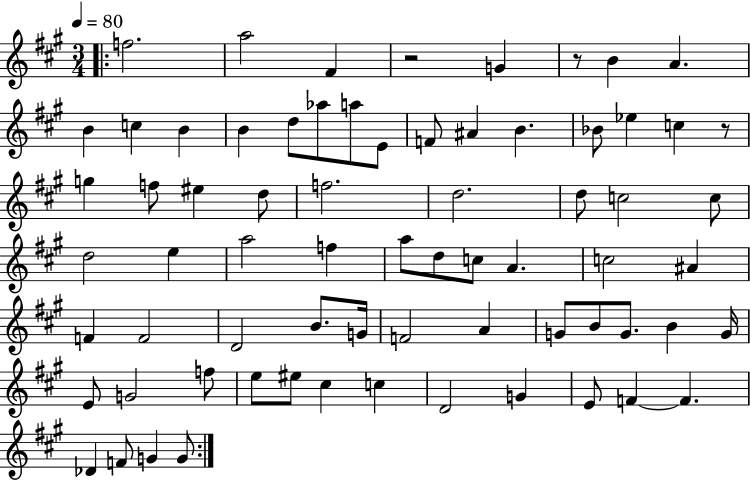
X:1
T:
M:3/4
L:1/8
Q:1/4=80
K:A
|: =f6 | a4 F2 | z4 =G2 | z B2 A3 |
B2 =c2 B2 | B2 d _a =a E | =F ^A2 B3 | _B _e2 =c2 z |
=g2 =f ^e2 d | =f6 | d6 | d =c4 =c |
d4 e2 | a4 =f2 | a d =c A3 | =c4 ^A2 |
=F2 =F4 | D4 B3/2 =G/2 | =F4 A2 | =G B =G3/2 B2 =G/2 |
E =G4 =f | e ^e c2 =c2 | D4 =G2 | E =F2- =F3 |
_D2 =F =G2 =G :|